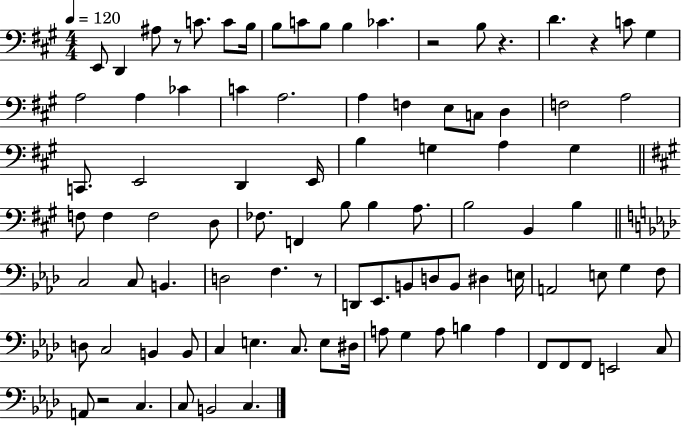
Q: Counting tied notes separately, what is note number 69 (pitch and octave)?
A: E3